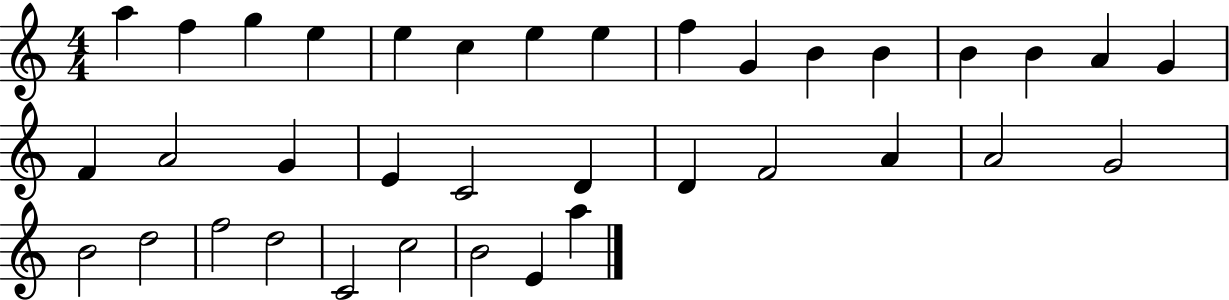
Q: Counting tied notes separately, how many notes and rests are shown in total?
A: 36